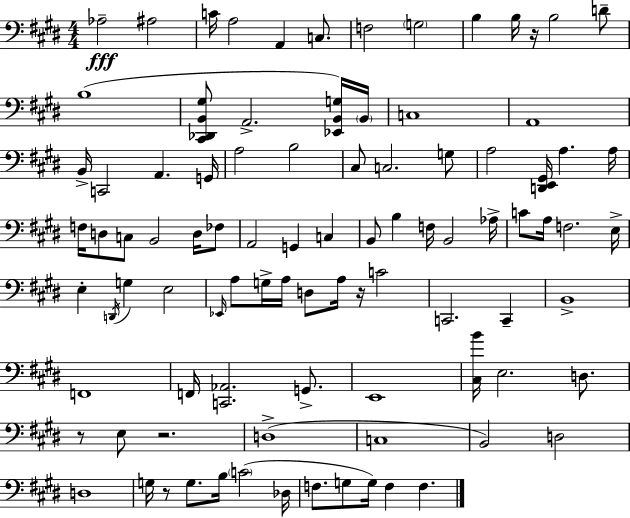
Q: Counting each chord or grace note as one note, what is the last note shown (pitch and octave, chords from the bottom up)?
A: F3